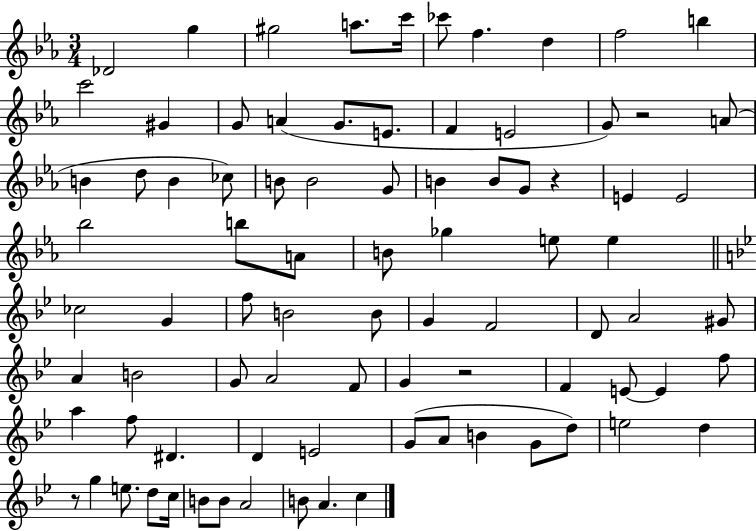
X:1
T:
M:3/4
L:1/8
K:Eb
_D4 g2 | ^g4 =a3/2 c'/2 | _c' f3 d2 | f4 =b2 |
c'4 ^G2 | G (=A2 G3/2 =E3/2 | F2 =E4 | G) z4 (=A |
=B2 d =B2 _c) | =B =B4 G | =B2 =B G z2 | =E2 =E4 |
b4 =b =A | =B _g2 =e =e2 ||
K:Bb
_c4 G2 | f =B4 =B | G2 F4 | D A4 ^G |
A2 =B4 | G A4 F | G2 z4 | F2 =E- =E2 f |
a2 f ^D3 | D2 =E4 | (G A =B2 G d) | =e4 d2 |
z g2 =e3/2 d c/2 | =B =B A4 | =B A3 c2 |]